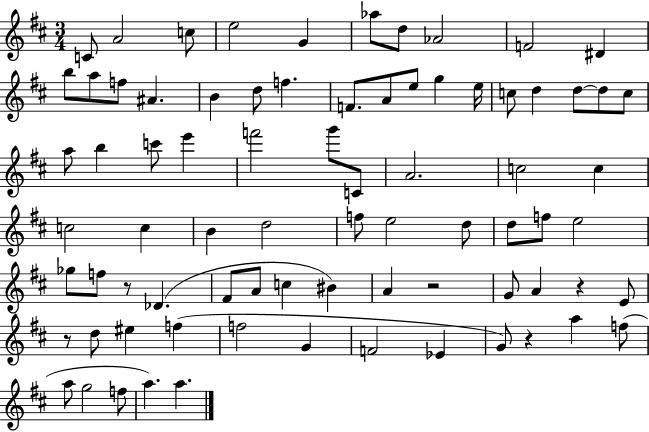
C4/e A4/h C5/e E5/h G4/q Ab5/e D5/e Ab4/h F4/h D#4/q B5/e A5/e F5/e A#4/q. B4/q D5/e F5/q. F4/e. A4/e E5/e G5/q E5/s C5/e D5/q D5/e D5/e C5/e A5/e B5/q C6/e E6/q F6/h G6/e C4/e A4/h. C5/h C5/q C5/h C5/q B4/q D5/h F5/e E5/h D5/e D5/e F5/e E5/h Gb5/e F5/e R/e Db4/q. F#4/e A4/e C5/q B#4/q A4/q R/h G4/e A4/q R/q E4/e R/e D5/e E#5/q F5/q F5/h G4/q F4/h Eb4/q G4/e R/q A5/q F5/e A5/e G5/h F5/e A5/q. A5/q.